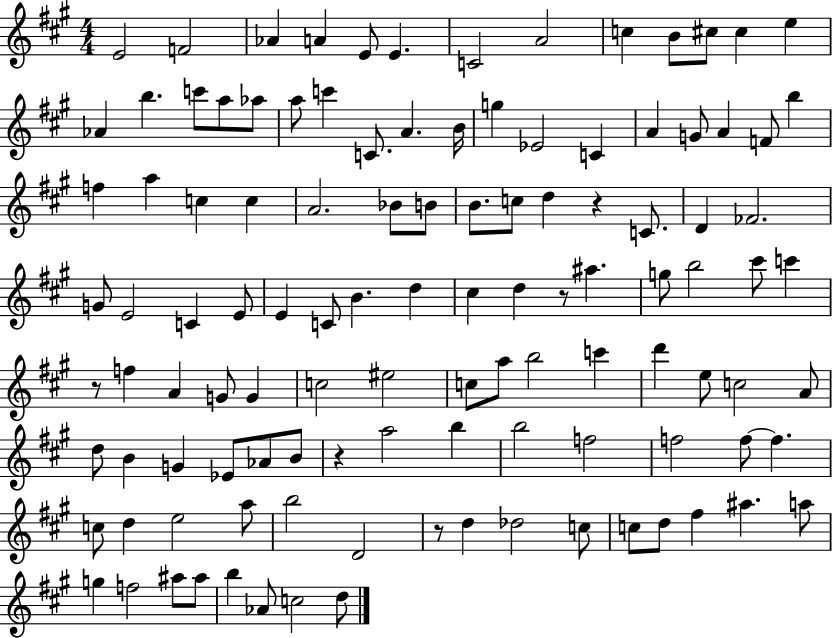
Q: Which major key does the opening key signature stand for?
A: A major